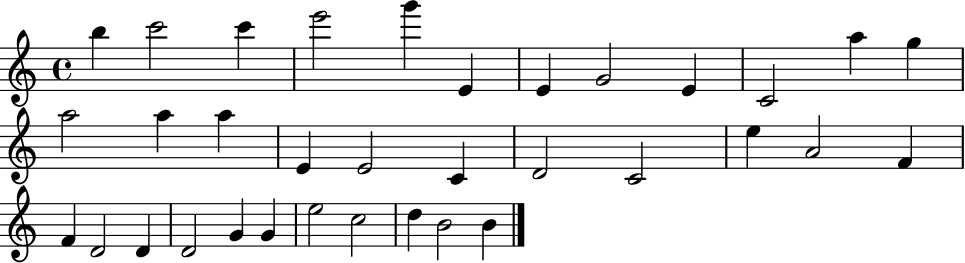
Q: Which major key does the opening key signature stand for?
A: C major